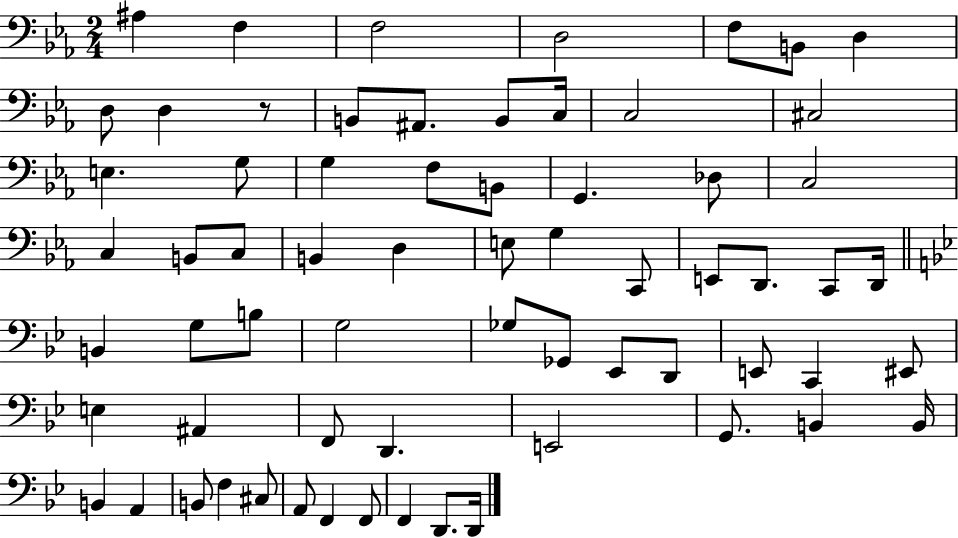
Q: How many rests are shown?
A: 1